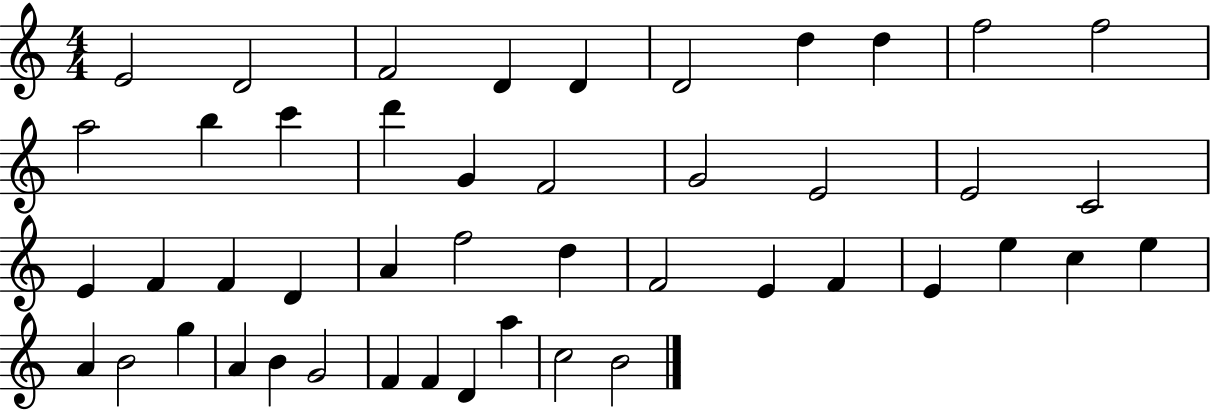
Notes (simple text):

E4/h D4/h F4/h D4/q D4/q D4/h D5/q D5/q F5/h F5/h A5/h B5/q C6/q D6/q G4/q F4/h G4/h E4/h E4/h C4/h E4/q F4/q F4/q D4/q A4/q F5/h D5/q F4/h E4/q F4/q E4/q E5/q C5/q E5/q A4/q B4/h G5/q A4/q B4/q G4/h F4/q F4/q D4/q A5/q C5/h B4/h